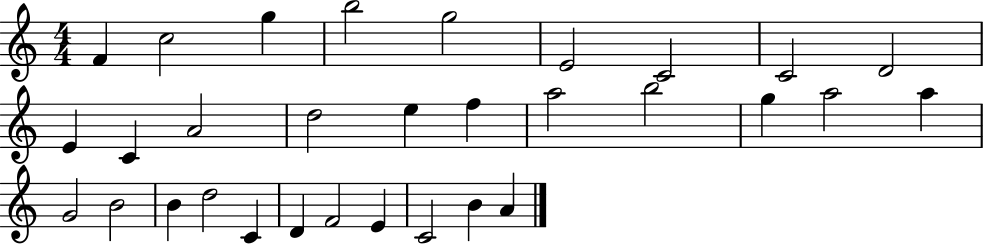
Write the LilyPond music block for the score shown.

{
  \clef treble
  \numericTimeSignature
  \time 4/4
  \key c \major
  f'4 c''2 g''4 | b''2 g''2 | e'2 c'2 | c'2 d'2 | \break e'4 c'4 a'2 | d''2 e''4 f''4 | a''2 b''2 | g''4 a''2 a''4 | \break g'2 b'2 | b'4 d''2 c'4 | d'4 f'2 e'4 | c'2 b'4 a'4 | \break \bar "|."
}